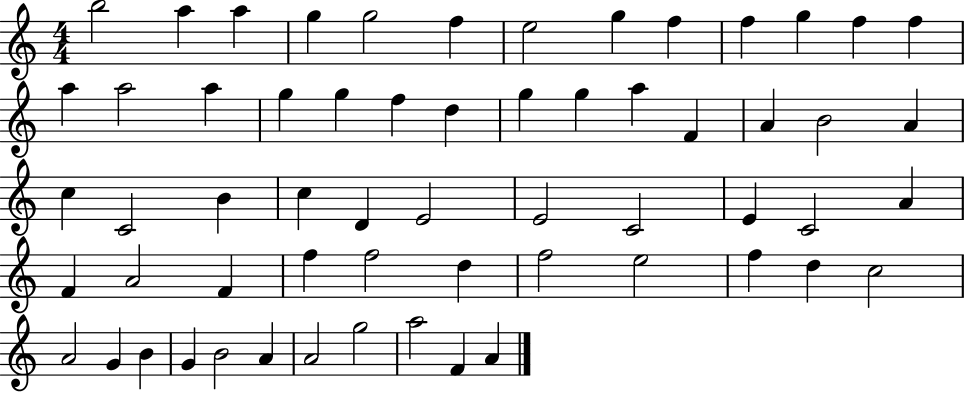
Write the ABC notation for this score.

X:1
T:
M:4/4
L:1/8
K:C
b4 a2 a2 | g2 g4 f2 | e4 g2 f2 | f2 g2 f2 f2 |
a2 a4 a2 | g2 g2 f2 d2 | g2 g2 a2 F2 | A2 B4 A2 |
c2 C4 B2 | c2 D2 E4 | E4 C4 | E2 C4 A2 |
F2 A4 F2 | f2 f4 d2 | f4 e4 | f2 d2 c4 |
A4 G2 B2 | G2 B4 A2 | A4 g4 | a4 F2 A2 |]